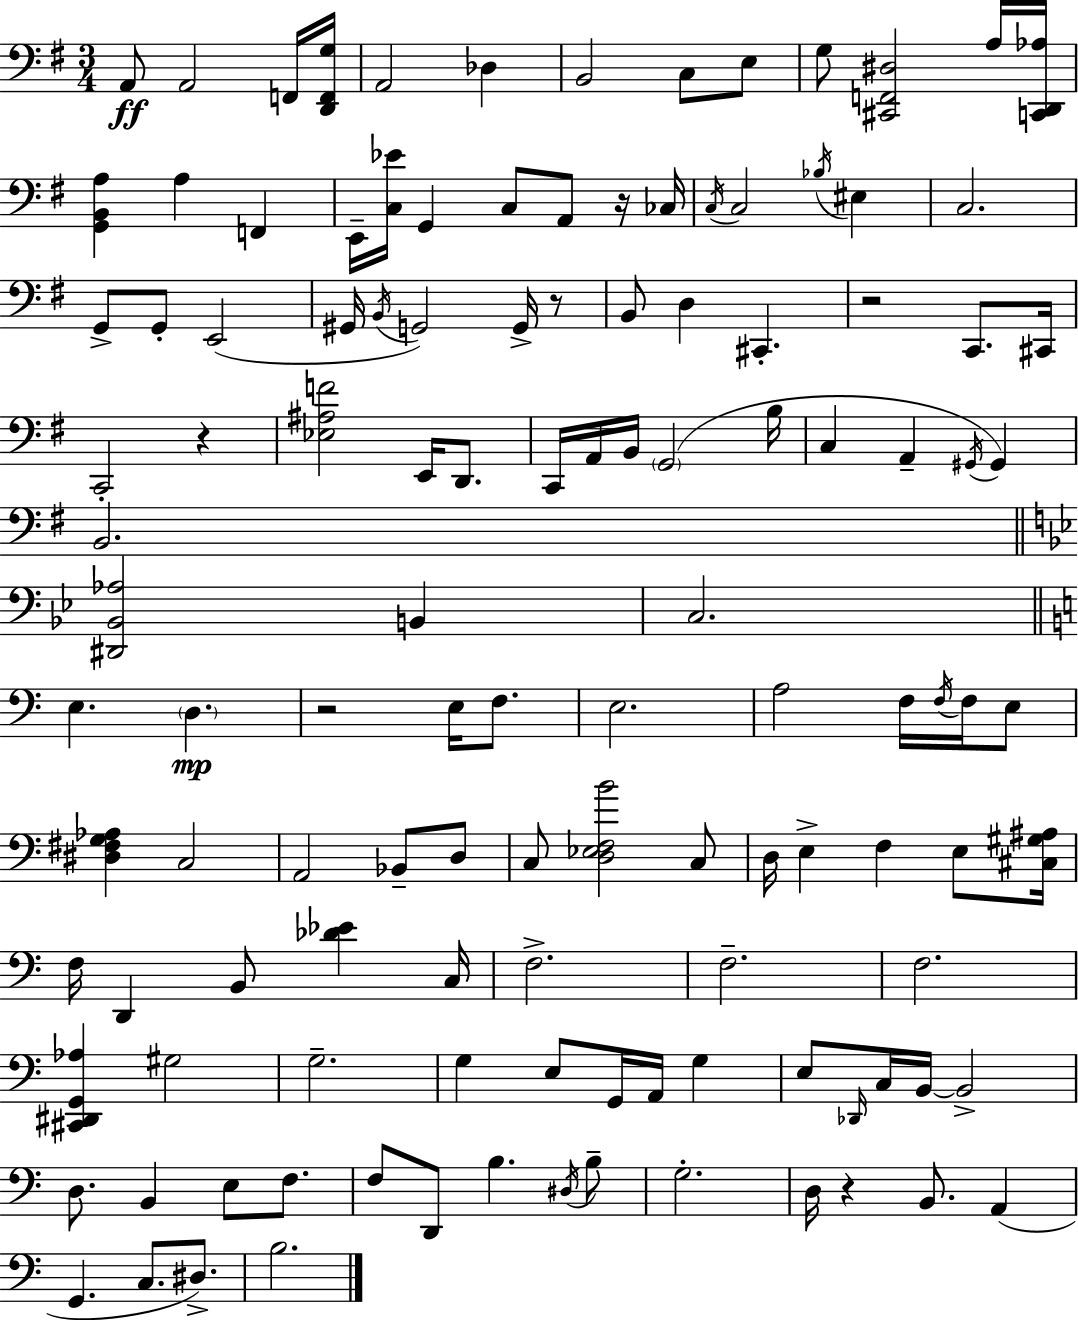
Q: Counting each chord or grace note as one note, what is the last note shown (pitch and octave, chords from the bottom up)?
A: B3